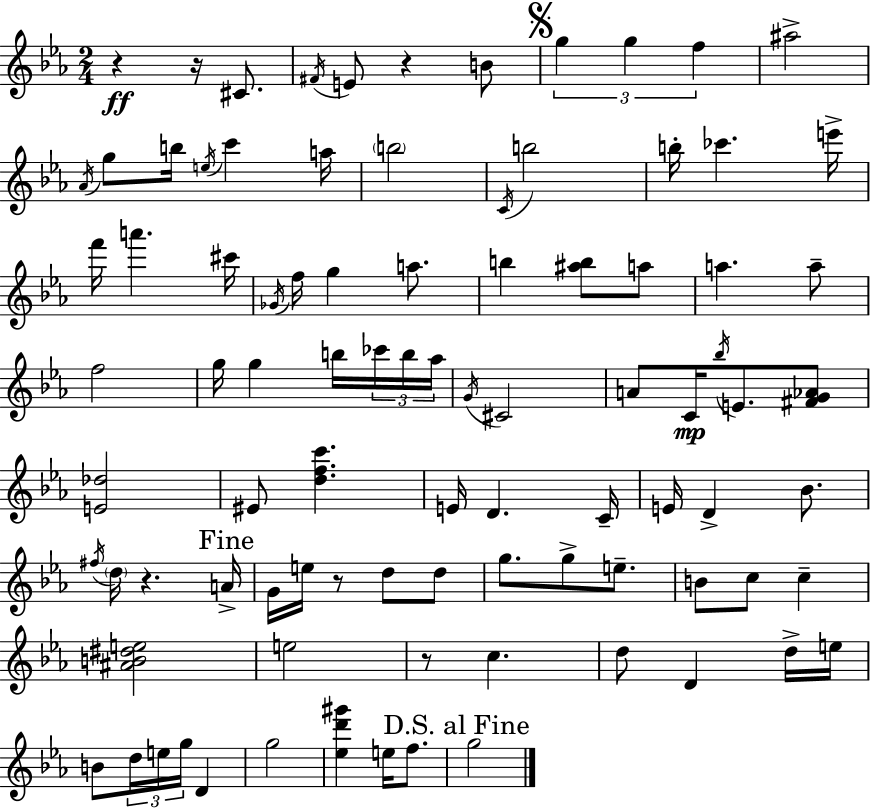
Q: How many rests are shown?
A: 6